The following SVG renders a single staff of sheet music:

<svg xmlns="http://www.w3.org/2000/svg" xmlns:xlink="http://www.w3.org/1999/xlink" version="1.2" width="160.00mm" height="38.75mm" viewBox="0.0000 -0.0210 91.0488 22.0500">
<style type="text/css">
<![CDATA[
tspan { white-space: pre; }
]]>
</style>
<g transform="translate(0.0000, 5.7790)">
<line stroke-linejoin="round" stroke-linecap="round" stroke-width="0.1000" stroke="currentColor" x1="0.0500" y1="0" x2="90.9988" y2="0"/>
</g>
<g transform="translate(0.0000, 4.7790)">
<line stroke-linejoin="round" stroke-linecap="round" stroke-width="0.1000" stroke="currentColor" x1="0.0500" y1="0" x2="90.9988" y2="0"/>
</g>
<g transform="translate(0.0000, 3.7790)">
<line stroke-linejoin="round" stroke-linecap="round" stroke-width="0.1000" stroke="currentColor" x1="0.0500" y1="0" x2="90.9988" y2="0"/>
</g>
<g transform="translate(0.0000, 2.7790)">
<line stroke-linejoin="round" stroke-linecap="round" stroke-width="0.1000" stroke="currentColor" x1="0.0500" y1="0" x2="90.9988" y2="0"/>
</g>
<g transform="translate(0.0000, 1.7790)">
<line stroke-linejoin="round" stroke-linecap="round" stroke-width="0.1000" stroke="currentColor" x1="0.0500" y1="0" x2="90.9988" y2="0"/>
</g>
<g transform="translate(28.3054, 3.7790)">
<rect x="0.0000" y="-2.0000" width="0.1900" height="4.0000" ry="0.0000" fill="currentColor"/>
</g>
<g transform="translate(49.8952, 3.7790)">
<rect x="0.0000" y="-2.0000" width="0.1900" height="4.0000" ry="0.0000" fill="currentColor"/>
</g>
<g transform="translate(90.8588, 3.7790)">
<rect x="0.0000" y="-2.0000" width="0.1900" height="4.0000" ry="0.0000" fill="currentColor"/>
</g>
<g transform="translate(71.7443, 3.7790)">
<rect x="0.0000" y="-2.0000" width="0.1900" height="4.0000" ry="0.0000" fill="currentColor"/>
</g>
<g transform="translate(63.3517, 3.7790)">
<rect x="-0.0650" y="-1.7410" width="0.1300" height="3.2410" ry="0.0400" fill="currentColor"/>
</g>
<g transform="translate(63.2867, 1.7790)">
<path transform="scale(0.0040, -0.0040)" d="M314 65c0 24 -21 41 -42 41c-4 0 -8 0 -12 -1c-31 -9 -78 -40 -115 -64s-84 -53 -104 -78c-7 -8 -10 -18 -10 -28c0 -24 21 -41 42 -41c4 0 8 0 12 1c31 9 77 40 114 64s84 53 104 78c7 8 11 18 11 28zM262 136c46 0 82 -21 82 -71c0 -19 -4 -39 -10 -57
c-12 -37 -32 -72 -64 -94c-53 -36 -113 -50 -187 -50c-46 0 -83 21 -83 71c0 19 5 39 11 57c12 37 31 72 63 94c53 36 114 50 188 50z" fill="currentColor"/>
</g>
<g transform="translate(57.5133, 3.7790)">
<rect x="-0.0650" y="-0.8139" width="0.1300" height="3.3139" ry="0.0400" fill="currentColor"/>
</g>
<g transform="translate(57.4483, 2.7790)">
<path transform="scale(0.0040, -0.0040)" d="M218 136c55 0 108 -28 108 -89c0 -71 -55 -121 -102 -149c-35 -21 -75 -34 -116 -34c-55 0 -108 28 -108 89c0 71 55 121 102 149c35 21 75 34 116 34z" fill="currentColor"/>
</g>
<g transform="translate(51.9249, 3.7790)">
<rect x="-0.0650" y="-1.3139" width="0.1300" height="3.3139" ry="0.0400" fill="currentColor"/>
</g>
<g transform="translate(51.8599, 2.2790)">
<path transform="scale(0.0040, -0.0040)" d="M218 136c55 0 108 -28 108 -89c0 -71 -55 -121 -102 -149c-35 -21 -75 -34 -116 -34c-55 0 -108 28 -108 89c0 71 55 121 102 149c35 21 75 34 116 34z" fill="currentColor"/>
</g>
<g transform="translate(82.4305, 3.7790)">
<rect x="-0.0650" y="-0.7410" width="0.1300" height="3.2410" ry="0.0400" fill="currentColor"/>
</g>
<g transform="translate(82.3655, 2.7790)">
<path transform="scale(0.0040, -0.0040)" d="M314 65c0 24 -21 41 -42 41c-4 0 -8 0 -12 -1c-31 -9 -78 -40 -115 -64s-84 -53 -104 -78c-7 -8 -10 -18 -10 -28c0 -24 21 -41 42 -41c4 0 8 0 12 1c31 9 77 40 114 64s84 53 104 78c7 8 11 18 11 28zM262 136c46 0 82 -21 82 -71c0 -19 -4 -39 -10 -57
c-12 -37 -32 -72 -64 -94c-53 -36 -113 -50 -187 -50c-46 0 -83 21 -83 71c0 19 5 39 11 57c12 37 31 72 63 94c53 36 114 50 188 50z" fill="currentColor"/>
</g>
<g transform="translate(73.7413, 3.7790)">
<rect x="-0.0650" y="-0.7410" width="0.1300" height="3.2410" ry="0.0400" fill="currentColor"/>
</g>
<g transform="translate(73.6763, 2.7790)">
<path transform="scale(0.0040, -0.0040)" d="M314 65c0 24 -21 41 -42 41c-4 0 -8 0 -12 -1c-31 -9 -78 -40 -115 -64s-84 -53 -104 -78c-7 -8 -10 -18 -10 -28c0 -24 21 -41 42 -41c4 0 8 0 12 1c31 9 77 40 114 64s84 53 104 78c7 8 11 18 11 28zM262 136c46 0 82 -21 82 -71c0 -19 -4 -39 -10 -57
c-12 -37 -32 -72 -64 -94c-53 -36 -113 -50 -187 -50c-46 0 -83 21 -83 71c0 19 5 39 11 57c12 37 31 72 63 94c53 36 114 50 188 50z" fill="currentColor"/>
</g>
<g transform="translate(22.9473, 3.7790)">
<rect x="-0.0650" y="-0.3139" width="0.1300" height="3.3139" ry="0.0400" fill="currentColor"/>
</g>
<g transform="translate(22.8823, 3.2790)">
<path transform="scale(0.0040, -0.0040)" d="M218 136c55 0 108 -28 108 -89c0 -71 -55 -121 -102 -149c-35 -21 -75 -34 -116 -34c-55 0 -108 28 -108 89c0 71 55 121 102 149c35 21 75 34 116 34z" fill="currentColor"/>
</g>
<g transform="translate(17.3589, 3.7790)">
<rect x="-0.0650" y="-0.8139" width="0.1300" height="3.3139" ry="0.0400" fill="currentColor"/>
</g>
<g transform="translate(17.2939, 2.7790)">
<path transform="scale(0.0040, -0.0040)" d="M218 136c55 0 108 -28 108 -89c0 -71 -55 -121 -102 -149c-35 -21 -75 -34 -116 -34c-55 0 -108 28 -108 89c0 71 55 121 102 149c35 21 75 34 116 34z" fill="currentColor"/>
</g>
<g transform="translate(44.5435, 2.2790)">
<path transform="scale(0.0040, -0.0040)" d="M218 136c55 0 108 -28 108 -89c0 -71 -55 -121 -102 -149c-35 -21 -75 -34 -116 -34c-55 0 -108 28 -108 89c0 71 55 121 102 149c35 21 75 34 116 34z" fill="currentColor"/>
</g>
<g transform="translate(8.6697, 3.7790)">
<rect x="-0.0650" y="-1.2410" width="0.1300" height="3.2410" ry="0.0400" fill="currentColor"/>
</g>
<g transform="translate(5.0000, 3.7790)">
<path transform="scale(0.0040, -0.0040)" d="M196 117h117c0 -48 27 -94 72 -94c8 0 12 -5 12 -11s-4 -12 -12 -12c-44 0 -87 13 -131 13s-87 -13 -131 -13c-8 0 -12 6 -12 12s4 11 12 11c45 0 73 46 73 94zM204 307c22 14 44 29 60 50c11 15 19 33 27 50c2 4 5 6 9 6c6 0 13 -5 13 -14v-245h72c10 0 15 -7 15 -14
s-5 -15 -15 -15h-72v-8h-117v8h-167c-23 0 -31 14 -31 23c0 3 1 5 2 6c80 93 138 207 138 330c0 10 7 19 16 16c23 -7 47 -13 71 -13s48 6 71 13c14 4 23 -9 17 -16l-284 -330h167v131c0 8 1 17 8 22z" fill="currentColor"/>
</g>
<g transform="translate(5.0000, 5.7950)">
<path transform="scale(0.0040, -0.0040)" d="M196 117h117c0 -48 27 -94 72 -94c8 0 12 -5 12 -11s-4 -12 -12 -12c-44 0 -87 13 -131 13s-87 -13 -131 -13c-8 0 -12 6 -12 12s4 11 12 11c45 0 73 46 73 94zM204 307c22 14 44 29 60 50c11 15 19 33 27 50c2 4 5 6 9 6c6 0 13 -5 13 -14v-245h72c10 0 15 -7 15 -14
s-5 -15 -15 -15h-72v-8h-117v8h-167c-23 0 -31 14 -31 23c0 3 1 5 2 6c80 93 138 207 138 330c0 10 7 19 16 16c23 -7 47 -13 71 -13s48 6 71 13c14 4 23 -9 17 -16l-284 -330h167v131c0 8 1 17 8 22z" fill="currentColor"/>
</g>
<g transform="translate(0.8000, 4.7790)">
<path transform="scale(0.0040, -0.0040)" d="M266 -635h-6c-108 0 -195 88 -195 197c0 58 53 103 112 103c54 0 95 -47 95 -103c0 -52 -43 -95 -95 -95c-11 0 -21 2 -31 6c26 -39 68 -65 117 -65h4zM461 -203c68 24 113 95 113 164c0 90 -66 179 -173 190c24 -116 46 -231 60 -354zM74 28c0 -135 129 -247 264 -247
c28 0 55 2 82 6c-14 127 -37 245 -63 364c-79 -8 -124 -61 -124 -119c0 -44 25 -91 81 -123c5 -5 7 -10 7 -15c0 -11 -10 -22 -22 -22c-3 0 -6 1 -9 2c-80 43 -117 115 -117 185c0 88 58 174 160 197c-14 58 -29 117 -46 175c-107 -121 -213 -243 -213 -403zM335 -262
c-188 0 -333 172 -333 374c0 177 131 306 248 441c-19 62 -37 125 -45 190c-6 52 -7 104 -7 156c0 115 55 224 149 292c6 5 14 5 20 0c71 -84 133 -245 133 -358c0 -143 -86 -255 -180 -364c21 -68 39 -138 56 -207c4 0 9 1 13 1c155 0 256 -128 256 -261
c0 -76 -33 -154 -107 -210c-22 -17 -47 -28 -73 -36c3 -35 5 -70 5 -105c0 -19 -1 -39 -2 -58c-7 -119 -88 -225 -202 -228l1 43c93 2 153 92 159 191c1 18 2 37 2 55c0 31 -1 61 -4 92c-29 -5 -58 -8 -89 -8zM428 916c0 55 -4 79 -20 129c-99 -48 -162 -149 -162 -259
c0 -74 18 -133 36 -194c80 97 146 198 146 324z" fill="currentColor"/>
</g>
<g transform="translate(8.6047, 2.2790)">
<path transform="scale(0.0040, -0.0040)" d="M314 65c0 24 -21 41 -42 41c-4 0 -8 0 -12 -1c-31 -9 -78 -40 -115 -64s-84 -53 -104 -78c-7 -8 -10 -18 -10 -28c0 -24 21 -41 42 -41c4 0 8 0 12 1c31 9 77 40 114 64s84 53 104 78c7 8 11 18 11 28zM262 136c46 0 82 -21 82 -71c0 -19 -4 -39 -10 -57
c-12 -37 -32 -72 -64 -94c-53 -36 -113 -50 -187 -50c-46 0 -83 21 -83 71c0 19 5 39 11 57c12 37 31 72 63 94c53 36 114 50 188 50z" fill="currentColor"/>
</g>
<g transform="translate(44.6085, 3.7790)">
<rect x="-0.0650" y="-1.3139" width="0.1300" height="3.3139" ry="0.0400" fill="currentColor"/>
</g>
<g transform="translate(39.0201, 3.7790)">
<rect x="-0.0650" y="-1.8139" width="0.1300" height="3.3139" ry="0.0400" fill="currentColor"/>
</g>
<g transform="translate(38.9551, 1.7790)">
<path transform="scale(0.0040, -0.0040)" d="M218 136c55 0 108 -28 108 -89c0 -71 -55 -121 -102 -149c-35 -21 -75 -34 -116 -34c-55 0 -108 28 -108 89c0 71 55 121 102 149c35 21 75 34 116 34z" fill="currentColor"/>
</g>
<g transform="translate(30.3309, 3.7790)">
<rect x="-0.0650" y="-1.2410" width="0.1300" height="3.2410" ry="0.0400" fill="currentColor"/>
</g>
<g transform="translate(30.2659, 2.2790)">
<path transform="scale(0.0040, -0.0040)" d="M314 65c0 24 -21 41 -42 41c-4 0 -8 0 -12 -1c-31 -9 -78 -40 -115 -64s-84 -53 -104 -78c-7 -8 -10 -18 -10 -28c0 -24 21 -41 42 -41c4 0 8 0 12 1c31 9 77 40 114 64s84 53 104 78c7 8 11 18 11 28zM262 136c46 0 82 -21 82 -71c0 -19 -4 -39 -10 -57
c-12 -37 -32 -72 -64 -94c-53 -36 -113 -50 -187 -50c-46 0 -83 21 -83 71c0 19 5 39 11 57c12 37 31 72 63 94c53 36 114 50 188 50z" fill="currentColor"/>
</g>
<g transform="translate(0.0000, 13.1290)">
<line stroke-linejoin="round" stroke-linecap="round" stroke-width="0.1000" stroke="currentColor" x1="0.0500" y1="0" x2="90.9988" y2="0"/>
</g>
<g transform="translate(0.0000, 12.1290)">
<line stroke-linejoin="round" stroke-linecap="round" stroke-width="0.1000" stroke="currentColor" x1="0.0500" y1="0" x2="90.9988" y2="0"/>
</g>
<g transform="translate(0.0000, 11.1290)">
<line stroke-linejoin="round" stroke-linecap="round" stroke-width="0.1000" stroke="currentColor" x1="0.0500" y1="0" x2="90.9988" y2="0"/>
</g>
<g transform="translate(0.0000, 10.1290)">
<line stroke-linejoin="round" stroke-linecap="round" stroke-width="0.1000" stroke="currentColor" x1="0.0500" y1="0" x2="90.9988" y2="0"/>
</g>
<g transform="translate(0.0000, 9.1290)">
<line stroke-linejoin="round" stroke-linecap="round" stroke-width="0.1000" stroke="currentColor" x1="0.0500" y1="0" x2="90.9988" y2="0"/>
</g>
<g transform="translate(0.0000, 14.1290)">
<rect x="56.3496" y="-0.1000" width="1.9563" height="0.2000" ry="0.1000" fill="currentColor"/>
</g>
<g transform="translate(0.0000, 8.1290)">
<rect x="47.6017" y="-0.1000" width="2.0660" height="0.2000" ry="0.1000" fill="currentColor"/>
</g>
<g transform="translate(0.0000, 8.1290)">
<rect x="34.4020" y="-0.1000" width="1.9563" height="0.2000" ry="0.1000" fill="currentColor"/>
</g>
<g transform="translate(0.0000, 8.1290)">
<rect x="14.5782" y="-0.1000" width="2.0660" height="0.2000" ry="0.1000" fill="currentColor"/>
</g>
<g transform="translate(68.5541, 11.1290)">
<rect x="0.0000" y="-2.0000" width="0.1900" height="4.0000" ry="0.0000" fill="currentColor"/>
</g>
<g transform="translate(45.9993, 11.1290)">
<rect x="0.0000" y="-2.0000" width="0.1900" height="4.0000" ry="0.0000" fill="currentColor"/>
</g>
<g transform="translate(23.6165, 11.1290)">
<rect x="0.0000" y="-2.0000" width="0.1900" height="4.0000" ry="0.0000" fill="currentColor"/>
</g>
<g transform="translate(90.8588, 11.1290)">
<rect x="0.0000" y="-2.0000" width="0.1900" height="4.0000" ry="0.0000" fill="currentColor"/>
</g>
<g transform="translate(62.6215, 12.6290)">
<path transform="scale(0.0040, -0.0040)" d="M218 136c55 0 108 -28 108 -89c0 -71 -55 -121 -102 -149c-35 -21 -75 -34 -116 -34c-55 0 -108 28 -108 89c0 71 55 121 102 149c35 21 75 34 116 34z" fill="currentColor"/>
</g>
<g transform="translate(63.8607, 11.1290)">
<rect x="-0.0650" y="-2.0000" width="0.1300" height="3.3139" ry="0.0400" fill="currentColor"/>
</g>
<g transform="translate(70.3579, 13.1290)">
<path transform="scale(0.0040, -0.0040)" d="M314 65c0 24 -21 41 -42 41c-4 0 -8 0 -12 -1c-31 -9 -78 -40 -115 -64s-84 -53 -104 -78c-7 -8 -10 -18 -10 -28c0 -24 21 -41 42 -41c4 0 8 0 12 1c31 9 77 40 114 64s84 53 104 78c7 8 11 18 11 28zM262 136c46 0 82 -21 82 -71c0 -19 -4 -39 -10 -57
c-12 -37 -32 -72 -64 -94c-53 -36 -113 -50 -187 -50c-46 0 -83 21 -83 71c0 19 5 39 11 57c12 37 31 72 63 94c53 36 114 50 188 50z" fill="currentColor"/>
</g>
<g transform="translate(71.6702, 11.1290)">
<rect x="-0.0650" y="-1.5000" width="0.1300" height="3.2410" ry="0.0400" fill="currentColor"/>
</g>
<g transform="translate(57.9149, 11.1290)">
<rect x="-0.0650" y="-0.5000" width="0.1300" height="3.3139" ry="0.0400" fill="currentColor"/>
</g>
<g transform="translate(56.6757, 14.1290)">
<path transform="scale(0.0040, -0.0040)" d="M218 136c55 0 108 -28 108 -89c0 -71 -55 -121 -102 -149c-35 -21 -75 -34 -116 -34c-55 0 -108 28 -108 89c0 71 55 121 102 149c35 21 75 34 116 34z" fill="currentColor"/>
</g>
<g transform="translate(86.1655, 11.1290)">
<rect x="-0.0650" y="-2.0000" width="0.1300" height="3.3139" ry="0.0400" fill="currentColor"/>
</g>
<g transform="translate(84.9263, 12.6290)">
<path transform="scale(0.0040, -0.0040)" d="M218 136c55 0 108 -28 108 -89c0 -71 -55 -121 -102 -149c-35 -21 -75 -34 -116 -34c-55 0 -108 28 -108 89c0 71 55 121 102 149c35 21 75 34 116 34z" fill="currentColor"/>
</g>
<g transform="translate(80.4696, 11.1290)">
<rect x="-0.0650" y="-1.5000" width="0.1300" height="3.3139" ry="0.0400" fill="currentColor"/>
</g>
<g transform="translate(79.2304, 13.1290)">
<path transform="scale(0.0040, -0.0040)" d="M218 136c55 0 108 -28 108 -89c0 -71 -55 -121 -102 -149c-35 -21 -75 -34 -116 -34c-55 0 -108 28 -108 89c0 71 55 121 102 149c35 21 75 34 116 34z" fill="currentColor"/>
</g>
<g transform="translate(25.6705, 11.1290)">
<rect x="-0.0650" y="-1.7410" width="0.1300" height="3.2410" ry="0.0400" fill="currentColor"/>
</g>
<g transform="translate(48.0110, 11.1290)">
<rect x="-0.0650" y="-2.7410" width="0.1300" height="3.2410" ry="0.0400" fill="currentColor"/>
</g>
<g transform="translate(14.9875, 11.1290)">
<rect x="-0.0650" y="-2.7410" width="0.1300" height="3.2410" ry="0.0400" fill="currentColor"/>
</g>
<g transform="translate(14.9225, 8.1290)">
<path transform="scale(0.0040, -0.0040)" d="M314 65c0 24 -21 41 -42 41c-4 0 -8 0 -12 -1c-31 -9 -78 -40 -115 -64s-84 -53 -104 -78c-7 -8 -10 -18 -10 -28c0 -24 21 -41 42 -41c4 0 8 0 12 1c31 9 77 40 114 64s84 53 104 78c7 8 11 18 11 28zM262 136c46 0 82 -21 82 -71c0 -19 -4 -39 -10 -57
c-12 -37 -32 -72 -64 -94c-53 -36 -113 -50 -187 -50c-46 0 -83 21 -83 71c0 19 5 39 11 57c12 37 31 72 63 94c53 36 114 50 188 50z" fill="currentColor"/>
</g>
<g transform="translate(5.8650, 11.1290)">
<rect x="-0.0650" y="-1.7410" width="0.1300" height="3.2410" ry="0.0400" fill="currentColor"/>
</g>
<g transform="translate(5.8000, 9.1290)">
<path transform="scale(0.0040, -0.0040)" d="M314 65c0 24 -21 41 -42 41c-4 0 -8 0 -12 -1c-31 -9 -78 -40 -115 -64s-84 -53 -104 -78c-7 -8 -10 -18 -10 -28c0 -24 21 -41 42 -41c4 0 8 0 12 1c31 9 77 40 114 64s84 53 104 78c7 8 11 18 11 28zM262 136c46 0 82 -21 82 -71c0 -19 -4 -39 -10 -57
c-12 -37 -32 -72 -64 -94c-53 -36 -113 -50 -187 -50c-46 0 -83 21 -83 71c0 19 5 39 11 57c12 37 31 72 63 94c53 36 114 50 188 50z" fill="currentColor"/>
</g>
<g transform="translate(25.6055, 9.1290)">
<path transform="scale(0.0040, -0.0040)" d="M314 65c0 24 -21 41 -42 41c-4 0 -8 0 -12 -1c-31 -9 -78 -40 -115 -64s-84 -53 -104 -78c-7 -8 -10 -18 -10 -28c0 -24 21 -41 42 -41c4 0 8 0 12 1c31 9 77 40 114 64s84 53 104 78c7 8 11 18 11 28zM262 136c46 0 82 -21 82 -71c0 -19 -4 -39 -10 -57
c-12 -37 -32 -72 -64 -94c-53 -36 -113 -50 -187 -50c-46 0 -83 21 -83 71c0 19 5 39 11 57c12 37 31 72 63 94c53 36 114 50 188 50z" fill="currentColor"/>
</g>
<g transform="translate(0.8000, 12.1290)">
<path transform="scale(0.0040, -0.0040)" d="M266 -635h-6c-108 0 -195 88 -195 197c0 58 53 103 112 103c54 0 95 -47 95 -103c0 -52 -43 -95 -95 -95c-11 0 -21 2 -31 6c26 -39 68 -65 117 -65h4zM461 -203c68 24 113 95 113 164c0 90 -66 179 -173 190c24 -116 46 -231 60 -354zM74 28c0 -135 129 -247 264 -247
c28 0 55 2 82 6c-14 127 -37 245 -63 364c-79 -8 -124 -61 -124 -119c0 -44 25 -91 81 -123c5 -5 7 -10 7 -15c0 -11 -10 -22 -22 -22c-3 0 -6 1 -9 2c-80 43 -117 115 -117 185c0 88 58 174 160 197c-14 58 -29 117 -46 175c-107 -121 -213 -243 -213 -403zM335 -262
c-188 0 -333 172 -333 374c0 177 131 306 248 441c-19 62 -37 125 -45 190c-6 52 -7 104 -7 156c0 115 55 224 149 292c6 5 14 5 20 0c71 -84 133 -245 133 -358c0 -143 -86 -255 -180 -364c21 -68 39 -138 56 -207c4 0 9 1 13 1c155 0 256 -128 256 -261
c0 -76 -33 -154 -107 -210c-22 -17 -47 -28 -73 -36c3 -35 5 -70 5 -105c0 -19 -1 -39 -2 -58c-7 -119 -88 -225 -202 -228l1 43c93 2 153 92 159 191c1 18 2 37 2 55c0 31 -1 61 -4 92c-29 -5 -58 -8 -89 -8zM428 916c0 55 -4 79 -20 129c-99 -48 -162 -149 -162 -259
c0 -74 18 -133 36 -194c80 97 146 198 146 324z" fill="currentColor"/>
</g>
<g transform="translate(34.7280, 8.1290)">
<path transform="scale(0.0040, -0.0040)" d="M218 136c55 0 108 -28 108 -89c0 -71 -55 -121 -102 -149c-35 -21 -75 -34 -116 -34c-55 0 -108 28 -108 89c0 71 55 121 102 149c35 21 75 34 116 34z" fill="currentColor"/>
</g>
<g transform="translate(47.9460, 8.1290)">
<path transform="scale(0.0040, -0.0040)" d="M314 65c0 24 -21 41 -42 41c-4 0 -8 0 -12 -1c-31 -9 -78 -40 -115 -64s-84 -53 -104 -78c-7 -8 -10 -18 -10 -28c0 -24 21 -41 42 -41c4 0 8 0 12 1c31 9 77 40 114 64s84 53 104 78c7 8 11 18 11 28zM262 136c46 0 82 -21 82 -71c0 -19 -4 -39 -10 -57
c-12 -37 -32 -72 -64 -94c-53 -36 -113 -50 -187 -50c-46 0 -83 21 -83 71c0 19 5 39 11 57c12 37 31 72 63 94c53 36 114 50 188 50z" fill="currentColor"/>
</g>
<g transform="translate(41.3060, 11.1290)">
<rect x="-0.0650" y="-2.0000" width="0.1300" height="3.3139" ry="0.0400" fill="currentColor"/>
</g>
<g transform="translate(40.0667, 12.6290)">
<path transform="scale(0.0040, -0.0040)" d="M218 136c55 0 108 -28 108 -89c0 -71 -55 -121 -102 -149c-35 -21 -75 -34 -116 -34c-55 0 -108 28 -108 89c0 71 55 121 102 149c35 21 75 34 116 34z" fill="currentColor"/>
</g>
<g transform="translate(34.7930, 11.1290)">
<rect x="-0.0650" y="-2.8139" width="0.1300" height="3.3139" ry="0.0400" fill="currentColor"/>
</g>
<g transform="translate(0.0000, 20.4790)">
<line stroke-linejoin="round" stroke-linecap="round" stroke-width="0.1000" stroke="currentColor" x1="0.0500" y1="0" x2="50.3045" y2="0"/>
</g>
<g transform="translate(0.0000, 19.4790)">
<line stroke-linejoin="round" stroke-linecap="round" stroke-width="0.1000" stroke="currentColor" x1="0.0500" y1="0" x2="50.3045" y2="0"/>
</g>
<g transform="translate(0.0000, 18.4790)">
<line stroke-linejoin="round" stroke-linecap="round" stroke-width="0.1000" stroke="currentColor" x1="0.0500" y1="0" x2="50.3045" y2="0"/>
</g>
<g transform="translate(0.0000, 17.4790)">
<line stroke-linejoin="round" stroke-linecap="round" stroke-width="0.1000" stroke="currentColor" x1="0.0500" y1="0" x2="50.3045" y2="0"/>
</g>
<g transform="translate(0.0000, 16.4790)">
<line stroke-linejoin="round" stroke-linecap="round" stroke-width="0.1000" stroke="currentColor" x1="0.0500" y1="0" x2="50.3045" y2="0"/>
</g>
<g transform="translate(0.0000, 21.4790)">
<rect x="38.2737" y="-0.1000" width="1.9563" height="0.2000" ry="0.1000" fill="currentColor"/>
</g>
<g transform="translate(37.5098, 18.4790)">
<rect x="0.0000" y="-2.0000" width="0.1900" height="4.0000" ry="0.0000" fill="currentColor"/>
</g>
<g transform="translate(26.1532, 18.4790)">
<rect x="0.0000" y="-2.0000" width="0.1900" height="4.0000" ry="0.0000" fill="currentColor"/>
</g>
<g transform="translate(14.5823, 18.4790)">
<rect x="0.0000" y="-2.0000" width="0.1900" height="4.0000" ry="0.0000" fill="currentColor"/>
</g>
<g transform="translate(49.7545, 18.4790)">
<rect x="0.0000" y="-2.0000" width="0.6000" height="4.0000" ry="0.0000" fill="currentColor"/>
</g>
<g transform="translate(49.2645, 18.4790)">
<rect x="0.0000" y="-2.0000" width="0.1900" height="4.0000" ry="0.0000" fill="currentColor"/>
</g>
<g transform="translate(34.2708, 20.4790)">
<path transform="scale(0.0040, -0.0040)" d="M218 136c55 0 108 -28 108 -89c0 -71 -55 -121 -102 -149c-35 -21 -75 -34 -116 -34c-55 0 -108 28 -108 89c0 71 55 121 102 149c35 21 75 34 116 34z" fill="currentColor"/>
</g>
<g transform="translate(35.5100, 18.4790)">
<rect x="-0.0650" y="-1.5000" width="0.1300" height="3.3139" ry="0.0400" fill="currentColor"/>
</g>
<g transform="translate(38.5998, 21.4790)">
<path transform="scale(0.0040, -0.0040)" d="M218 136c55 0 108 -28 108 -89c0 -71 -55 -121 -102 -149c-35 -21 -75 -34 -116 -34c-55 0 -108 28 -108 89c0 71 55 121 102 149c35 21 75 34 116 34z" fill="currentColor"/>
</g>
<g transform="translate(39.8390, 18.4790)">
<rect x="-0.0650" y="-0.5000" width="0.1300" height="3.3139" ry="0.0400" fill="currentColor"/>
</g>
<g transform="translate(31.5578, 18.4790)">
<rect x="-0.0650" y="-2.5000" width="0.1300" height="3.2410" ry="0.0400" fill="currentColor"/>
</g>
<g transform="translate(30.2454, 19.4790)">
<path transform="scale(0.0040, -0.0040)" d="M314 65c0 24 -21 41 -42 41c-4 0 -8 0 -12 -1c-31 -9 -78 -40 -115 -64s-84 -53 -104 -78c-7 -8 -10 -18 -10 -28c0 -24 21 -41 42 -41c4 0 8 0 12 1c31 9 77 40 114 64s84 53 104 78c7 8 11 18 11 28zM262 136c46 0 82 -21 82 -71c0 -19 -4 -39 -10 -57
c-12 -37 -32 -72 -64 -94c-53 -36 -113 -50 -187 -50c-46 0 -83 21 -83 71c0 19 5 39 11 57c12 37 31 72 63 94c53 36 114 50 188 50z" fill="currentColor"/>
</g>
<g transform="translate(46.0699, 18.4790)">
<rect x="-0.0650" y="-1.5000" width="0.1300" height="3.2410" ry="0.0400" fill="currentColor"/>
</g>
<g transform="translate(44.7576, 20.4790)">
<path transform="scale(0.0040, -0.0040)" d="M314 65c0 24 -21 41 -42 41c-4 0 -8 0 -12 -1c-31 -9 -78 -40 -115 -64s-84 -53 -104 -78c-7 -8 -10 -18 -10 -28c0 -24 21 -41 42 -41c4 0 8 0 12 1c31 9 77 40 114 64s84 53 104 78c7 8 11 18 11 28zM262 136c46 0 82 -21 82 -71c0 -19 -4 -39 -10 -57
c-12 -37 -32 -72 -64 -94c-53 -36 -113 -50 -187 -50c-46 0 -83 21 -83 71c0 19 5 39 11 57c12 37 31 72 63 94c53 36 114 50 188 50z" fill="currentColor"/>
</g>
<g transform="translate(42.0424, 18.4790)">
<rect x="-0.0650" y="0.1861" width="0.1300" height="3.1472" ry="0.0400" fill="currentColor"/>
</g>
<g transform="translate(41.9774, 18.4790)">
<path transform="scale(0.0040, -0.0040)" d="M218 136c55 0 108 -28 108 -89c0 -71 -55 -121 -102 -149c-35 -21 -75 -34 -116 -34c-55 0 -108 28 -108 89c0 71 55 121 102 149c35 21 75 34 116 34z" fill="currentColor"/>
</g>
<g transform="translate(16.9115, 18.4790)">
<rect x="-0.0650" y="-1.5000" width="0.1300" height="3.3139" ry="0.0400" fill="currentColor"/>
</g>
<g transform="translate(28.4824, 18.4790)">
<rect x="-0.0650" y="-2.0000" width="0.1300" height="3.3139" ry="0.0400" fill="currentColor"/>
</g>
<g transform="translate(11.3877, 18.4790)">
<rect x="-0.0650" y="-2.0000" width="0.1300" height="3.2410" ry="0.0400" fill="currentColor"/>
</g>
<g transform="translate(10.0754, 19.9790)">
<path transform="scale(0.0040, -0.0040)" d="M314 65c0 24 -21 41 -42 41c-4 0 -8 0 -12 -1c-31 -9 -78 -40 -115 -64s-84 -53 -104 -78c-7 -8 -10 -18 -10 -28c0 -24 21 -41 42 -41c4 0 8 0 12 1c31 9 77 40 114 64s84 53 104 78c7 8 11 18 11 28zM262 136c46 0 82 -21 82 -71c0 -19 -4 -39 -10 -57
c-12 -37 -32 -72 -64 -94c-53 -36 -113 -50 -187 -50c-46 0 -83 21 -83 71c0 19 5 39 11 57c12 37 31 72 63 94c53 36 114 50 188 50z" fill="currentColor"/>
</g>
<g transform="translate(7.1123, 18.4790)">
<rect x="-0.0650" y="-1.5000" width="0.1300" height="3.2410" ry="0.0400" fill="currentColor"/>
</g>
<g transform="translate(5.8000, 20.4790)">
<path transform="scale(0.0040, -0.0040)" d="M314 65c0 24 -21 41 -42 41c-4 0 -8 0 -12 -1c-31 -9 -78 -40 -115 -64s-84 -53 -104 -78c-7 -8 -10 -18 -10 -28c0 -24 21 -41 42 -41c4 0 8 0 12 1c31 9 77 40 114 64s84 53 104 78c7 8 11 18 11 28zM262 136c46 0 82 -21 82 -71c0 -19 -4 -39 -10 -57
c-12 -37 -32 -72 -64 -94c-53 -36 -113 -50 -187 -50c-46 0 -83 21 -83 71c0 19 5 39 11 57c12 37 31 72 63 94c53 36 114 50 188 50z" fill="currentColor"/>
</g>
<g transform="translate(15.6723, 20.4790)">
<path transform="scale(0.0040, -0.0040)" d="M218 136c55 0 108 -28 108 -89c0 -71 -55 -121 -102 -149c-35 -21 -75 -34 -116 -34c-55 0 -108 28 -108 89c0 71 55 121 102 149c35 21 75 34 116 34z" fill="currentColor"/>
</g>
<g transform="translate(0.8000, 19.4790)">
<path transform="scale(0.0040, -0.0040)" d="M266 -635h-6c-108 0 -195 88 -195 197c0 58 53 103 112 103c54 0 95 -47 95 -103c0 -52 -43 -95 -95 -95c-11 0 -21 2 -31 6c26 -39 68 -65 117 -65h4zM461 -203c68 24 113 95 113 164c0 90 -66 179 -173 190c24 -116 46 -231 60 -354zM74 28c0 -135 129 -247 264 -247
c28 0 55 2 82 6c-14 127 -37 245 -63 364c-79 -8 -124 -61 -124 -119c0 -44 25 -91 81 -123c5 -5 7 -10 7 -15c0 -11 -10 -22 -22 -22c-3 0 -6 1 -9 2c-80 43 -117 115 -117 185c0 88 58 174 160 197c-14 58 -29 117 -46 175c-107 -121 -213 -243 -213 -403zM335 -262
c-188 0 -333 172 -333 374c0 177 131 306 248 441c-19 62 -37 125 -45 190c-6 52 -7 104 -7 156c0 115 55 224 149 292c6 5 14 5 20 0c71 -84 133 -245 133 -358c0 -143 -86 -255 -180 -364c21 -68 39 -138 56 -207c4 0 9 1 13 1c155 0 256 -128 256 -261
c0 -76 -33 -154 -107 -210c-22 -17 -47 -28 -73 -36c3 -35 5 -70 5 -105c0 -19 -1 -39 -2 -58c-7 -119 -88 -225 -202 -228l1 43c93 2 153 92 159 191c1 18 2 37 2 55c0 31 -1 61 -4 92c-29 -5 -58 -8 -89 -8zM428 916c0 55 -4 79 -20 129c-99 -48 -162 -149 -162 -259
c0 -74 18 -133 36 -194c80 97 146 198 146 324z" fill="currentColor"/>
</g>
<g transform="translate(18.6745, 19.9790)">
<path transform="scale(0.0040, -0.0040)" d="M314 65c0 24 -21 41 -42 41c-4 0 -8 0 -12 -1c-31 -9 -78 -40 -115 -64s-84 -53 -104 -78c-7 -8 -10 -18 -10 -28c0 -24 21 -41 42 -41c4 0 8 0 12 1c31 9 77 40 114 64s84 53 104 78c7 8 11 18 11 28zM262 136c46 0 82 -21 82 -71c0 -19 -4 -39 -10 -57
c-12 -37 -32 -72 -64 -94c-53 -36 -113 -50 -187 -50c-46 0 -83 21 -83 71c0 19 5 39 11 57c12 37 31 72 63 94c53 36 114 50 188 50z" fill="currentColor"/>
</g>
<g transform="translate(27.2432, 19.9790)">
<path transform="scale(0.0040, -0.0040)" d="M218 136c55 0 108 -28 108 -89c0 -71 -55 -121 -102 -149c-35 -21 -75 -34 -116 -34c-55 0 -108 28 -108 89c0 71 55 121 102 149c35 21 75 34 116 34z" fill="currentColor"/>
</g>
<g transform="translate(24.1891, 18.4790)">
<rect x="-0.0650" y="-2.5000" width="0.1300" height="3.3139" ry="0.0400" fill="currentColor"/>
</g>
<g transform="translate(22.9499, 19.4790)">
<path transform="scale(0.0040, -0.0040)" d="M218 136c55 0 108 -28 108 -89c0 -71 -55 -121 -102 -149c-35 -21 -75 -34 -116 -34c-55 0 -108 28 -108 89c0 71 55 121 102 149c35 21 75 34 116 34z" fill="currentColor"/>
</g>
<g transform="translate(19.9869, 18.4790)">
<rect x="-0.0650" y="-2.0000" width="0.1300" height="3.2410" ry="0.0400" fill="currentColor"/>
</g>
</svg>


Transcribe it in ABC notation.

X:1
T:
M:4/4
L:1/8
K:C
e4 d2 c2 | e4 f2 e2 | e2 d2 f4 | d4 d4 |
f4 a4 | f4 a2 F2 | a4 C2 F2 | E4 E2 F2 |
E4 F4 | E2 F4 G2 | F2 G4 E2 | C2 B2 E4 |]